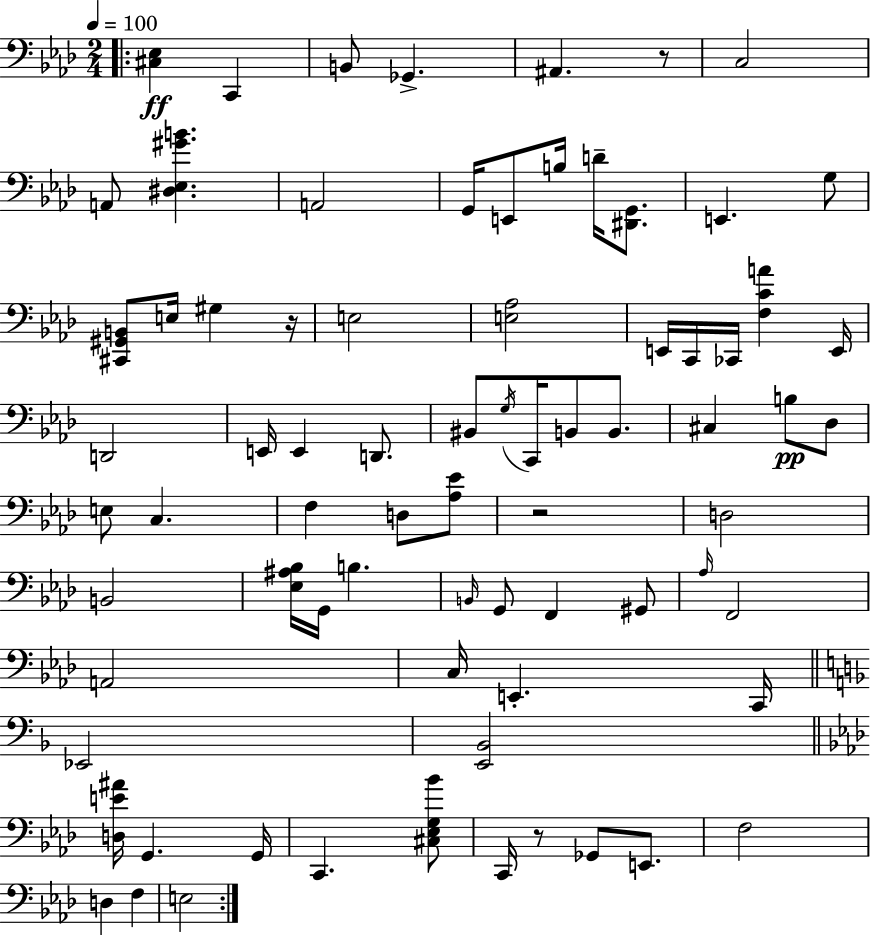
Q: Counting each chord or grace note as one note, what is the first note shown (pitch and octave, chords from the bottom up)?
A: [C#3,Eb3]